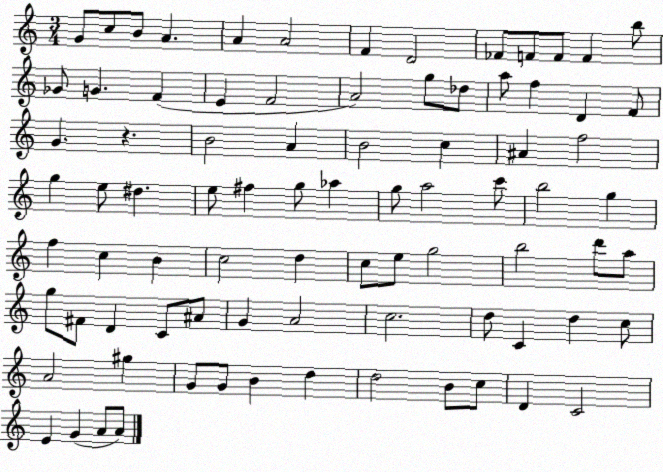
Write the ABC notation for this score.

X:1
T:
M:3/4
L:1/8
K:C
G c B A3 | A2 A4 | F2 D4 | _F =F =F =F2 b |
_G =G3 (F2 | E2 F4 | A4) g _d | a f2 D2 F |
G3 z3 | B4 A2 | B4 c2 | ^A2 f4 |
g2 e ^d3 | e ^f2 g _a2 | g a4 c' | b4 g2 |
f2 c2 B2 | c4 d2 | c e g4 | b4 d' a |
g ^F D2 C ^A | G2 A4 | c6 | d C2 d2 c |
A4 ^g2 | G G B2 d2 | d4 B c | D2 C4 |
E2 (G2 A A) |]